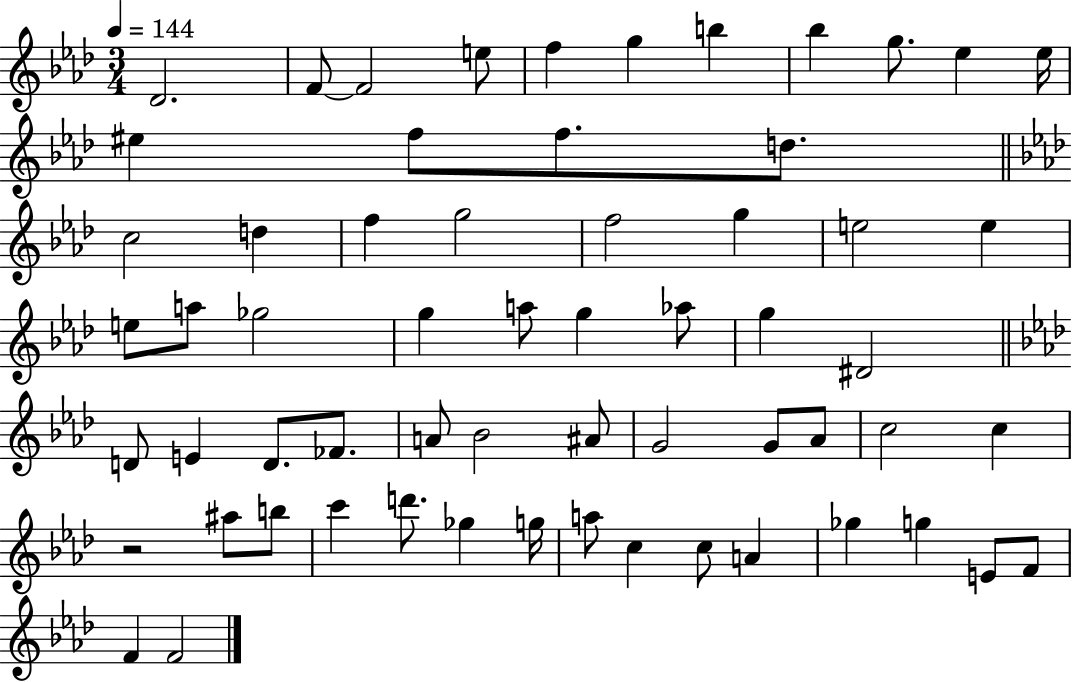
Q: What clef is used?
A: treble